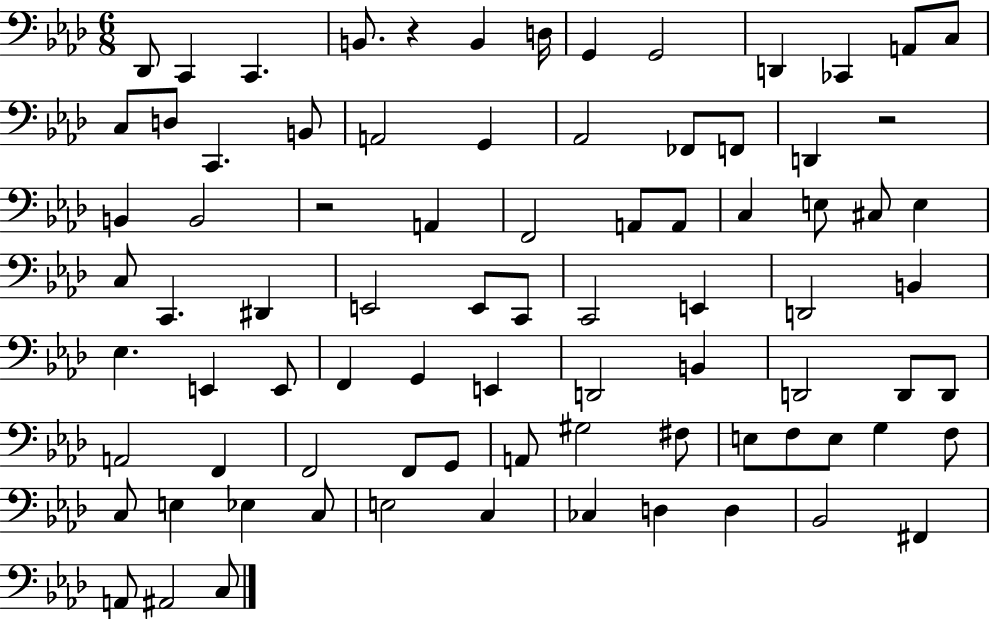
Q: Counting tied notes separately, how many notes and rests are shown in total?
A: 83